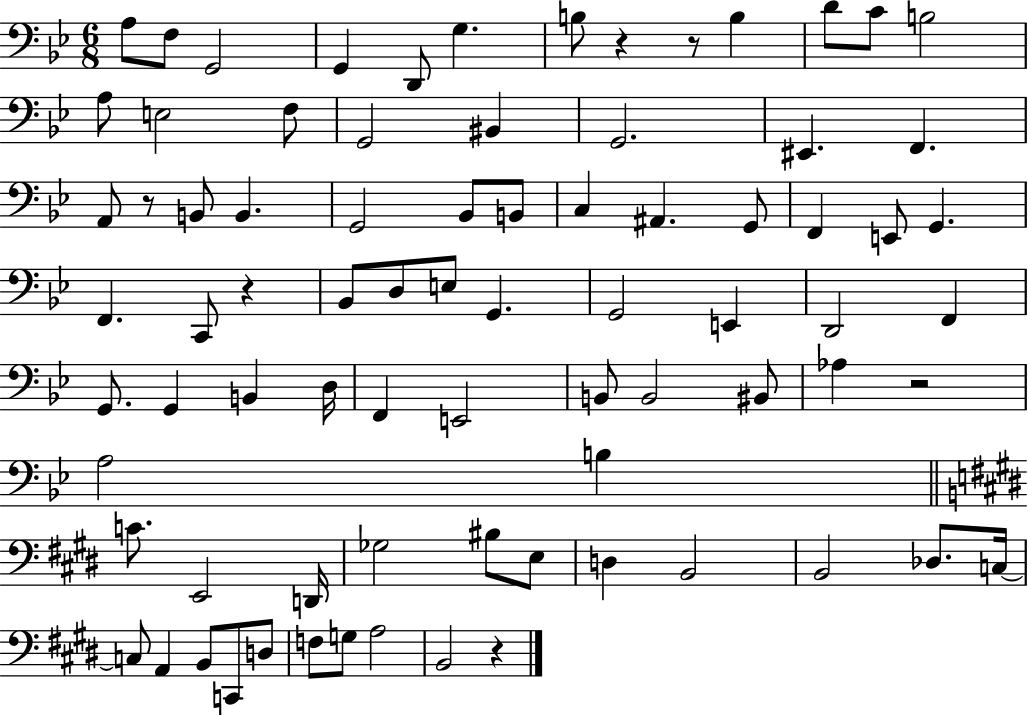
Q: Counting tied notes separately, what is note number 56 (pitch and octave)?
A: D2